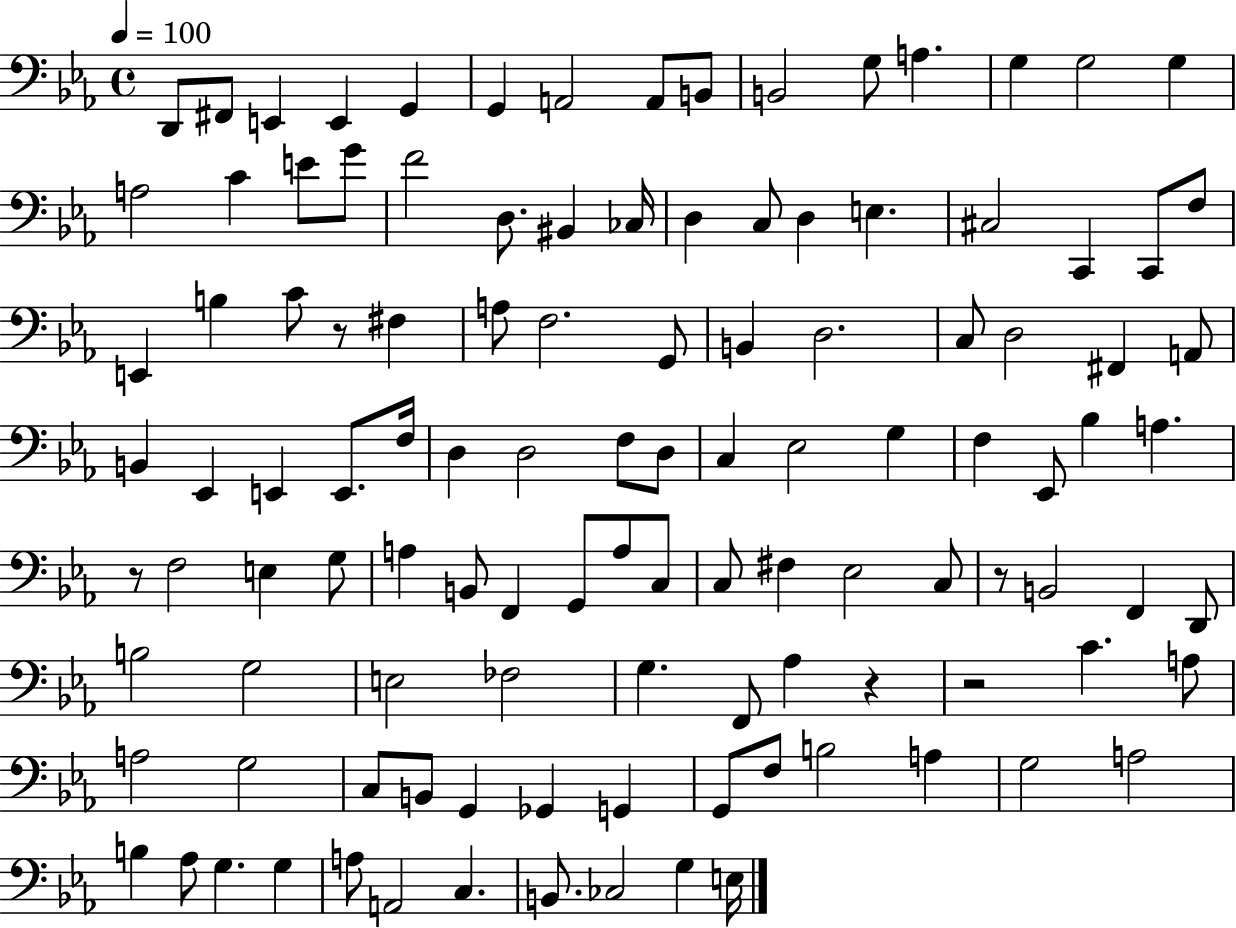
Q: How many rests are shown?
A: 5